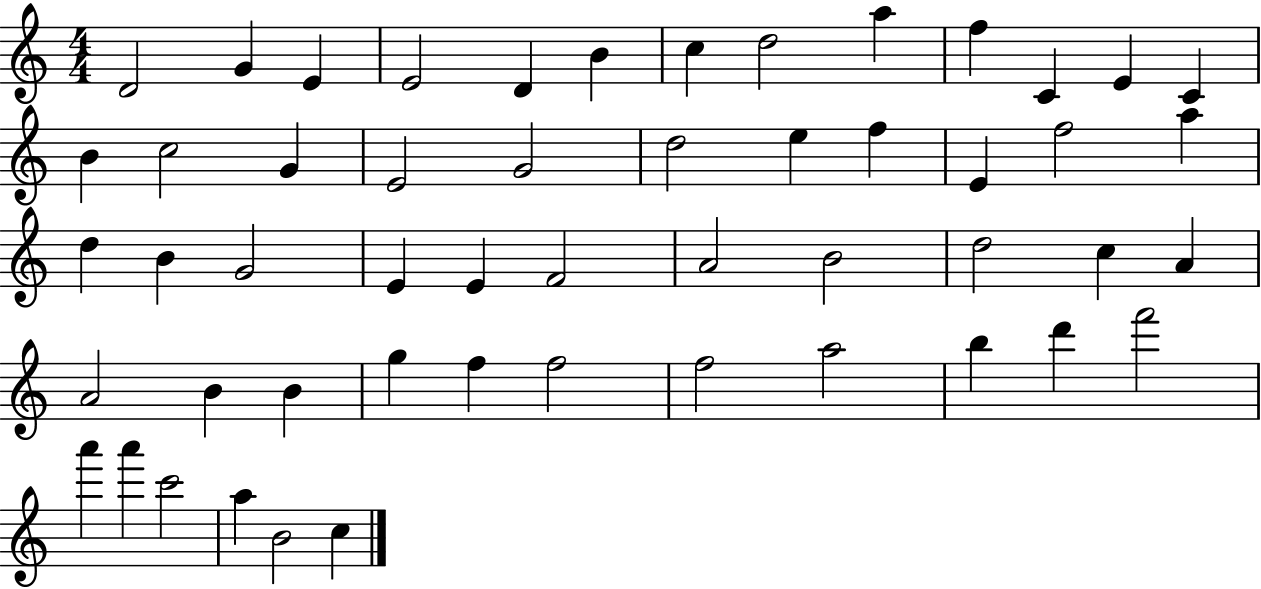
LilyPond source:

{
  \clef treble
  \numericTimeSignature
  \time 4/4
  \key c \major
  d'2 g'4 e'4 | e'2 d'4 b'4 | c''4 d''2 a''4 | f''4 c'4 e'4 c'4 | \break b'4 c''2 g'4 | e'2 g'2 | d''2 e''4 f''4 | e'4 f''2 a''4 | \break d''4 b'4 g'2 | e'4 e'4 f'2 | a'2 b'2 | d''2 c''4 a'4 | \break a'2 b'4 b'4 | g''4 f''4 f''2 | f''2 a''2 | b''4 d'''4 f'''2 | \break a'''4 a'''4 c'''2 | a''4 b'2 c''4 | \bar "|."
}